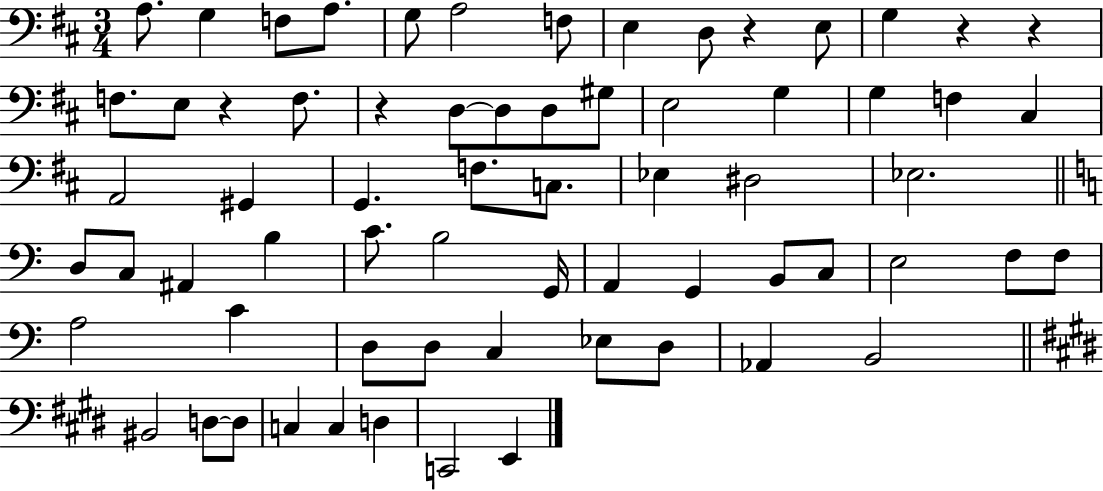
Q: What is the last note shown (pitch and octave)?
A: E2